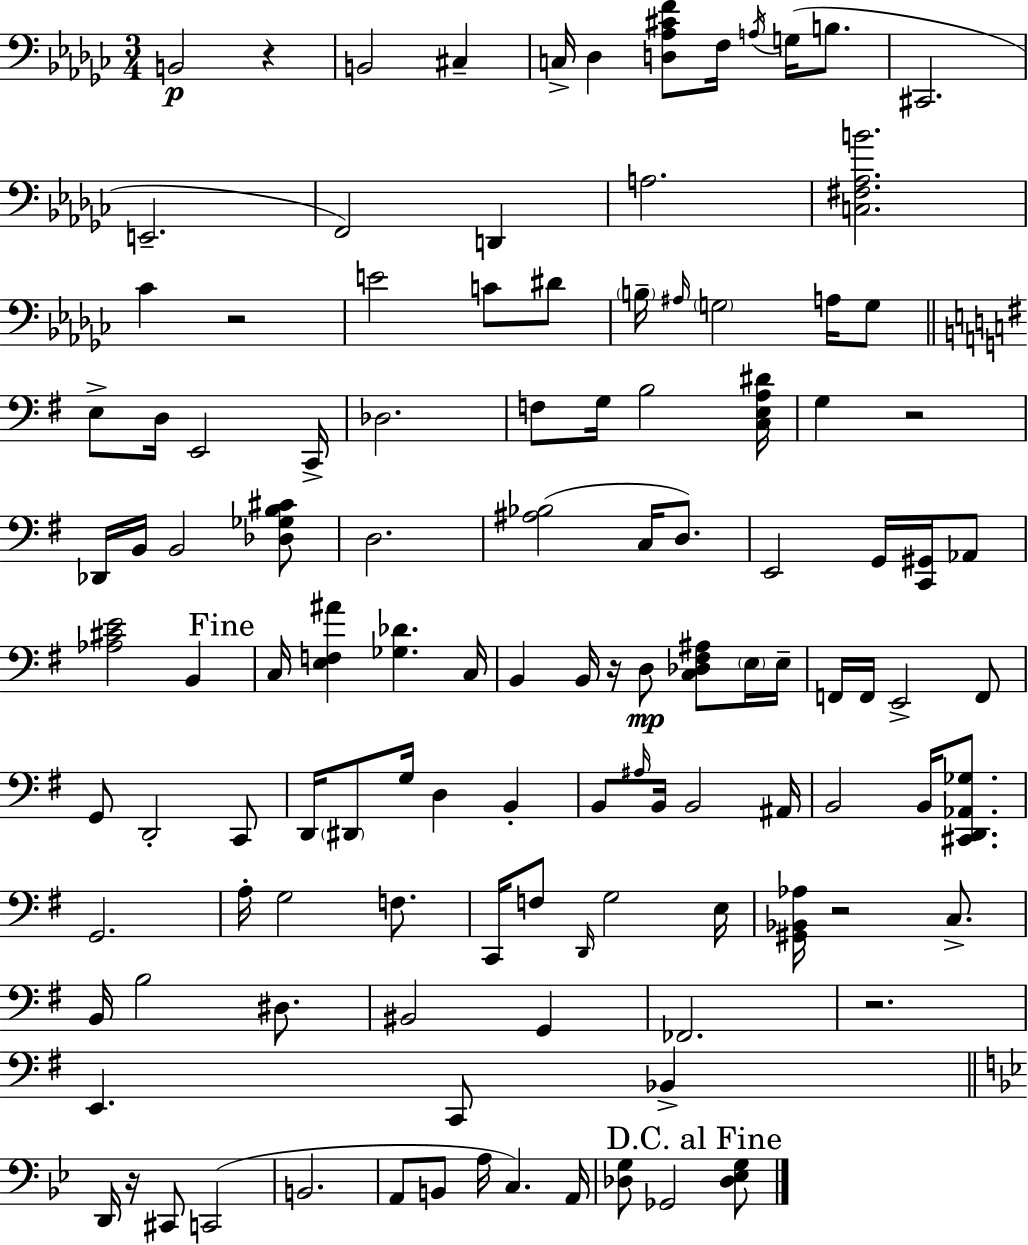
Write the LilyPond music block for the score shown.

{
  \clef bass
  \numericTimeSignature
  \time 3/4
  \key ees \minor
  b,2\p r4 | b,2 cis4-- | c16-> des4 <d aes cis' f'>8 f16 \acciaccatura { a16 }( g16 b8. | cis,2. | \break e,2.-- | f,2) d,4 | a2. | <c fis aes b'>2. | \break ces'4 r2 | e'2 c'8 dis'8 | \parenthesize b16-- \grace { ais16 } \parenthesize g2 a16 g8 | \bar "||" \break \key e \minor e8-> d16 e,2 c,16-> | des2. | f8 g16 b2 <c e a dis'>16 | g4 r2 | \break des,16 b,16 b,2 <des ges b cis'>8 | d2. | <ais bes>2( c16 d8.) | e,2 g,16 <c, gis,>16 aes,8 | \break <aes cis' e'>2 b,4 | \once \override Score.RehearsalMark.break-visibility = #begin-of-line-invisible \once \override Score.RehearsalMark.self-alignment-X = #RIGHT \mark "Fine" c16 <e f ais'>4 <ges des'>4. c16 | b,4 b,16 r16 d8\mp <c des fis ais>8 \parenthesize e16 e16-- | f,16 f,16 e,2-> f,8 | \break g,8 d,2-. c,8 | d,16 \parenthesize dis,8 g16 d4 b,4-. | b,8 \grace { ais16 } b,16 b,2 ais,16 | b,2 b,16 <cis, d, aes, ges>8. | \break g,2. | a16-. g2 f8. | c,16 f8 \grace { d,16 } g2 e16 | <gis, bes, aes>16 r2 c8.-> | \break b,16 b2 dis8. | bis,2 g,4 | fes,2. | r2. | \break e,4. c,8 bes,4-> | \bar "||" \break \key g \minor d,16 r16 cis,8 c,2( | b,2. | a,8 b,8 a16 c4.) a,16 | <des g>8 ges,2 <des ees g>8 | \break \once \override Score.RehearsalMark.break-visibility = #begin-of-line-invisible \once \override Score.RehearsalMark.self-alignment-X = #RIGHT \mark "D.C. al Fine" \bar "|."
}